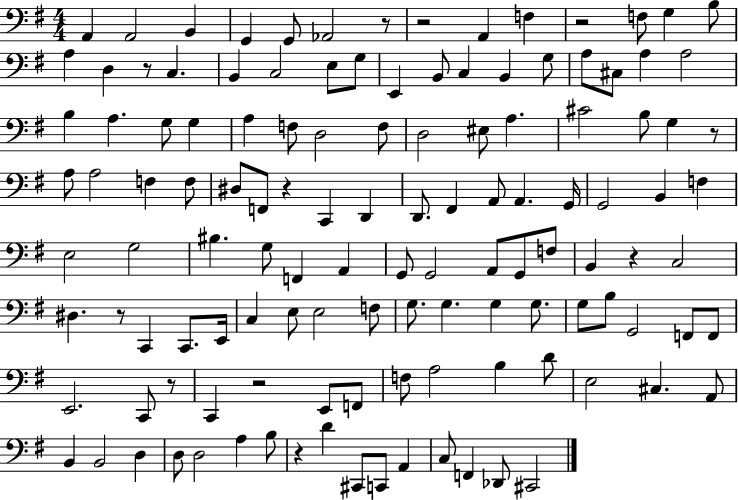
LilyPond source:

{
  \clef bass
  \numericTimeSignature
  \time 4/4
  \key g \major
  a,4 a,2 b,4 | g,4 g,8 aes,2 r8 | r2 a,4 f4 | r2 f8 g4 b8 | \break a4 d4 r8 c4. | b,4 c2 e8 g8 | e,4 b,8 c4 b,4 g8 | a8 cis8 a4 a2 | \break b4 a4. g8 g4 | a4 f8 d2 f8 | d2 eis8 a4. | cis'2 b8 g4 r8 | \break a8 a2 f4 f8 | dis8 f,8 r4 c,4 d,4 | d,8. fis,4 a,8 a,4. g,16 | g,2 b,4 f4 | \break e2 g2 | bis4. g8 f,4 a,4 | g,8 g,2 a,8 g,8 f8 | b,4 r4 c2 | \break dis4. r8 c,4 c,8. e,16 | c4 e8 e2 f8 | g8. g4. g4 g8. | g8 b8 g,2 f,8 f,8 | \break e,2. c,8 r8 | c,4 r2 e,8 f,8 | f8 a2 b4 d'8 | e2 cis4. a,8 | \break b,4 b,2 d4 | d8 d2 a4 b8 | r4 d'4 cis,8 c,8 a,4 | c8 f,4 des,8 cis,2 | \break \bar "|."
}